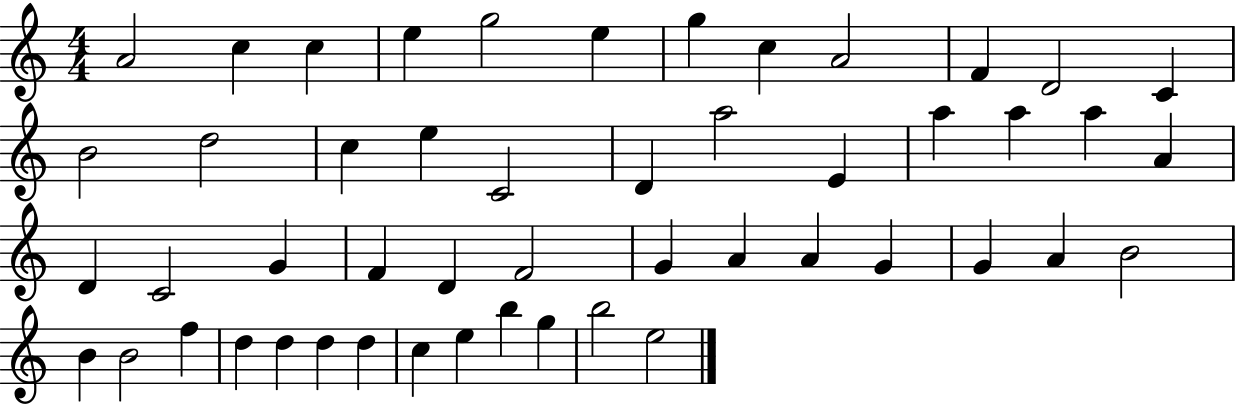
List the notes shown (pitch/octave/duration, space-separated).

A4/h C5/q C5/q E5/q G5/h E5/q G5/q C5/q A4/h F4/q D4/h C4/q B4/h D5/h C5/q E5/q C4/h D4/q A5/h E4/q A5/q A5/q A5/q A4/q D4/q C4/h G4/q F4/q D4/q F4/h G4/q A4/q A4/q G4/q G4/q A4/q B4/h B4/q B4/h F5/q D5/q D5/q D5/q D5/q C5/q E5/q B5/q G5/q B5/h E5/h